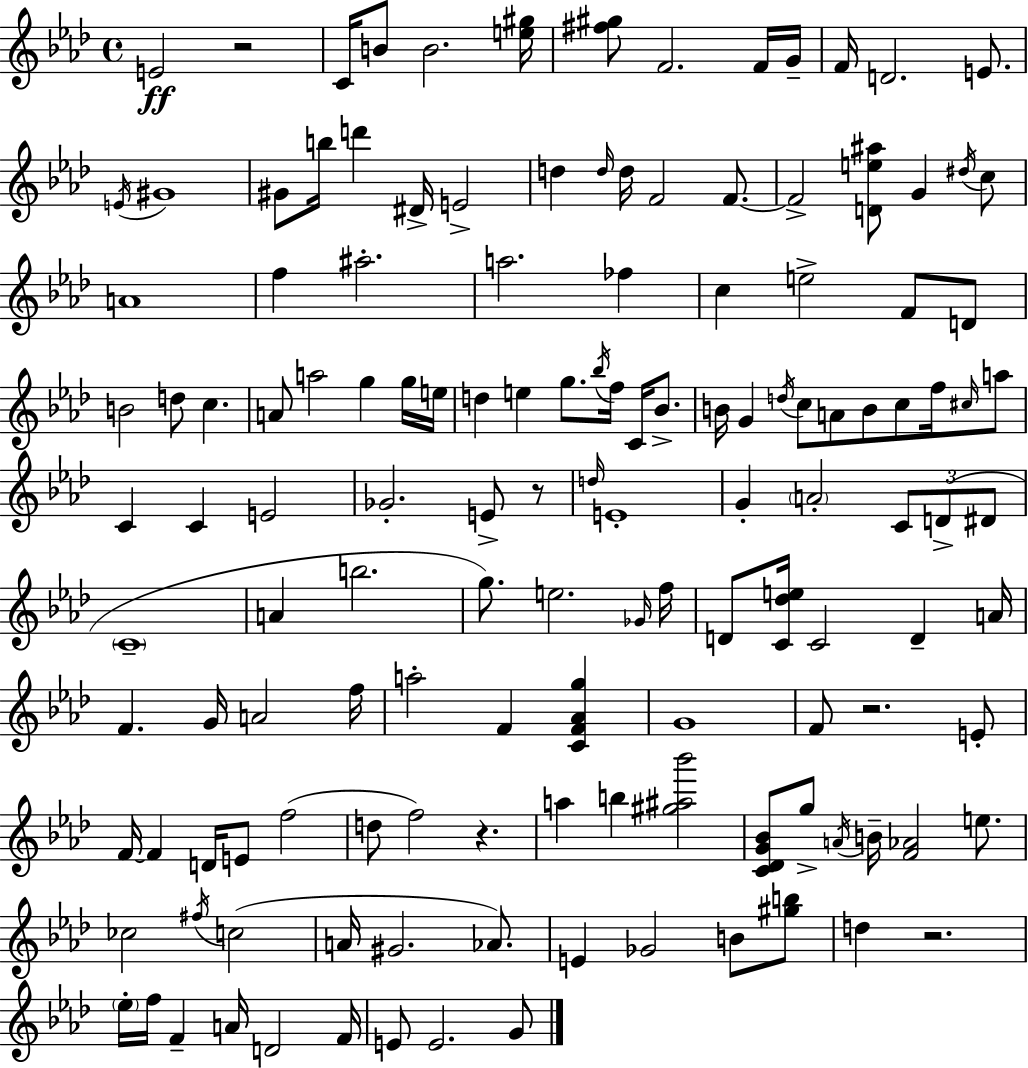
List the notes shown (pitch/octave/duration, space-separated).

E4/h R/h C4/s B4/e B4/h. [E5,G#5]/s [F#5,G#5]/e F4/h. F4/s G4/s F4/s D4/h. E4/e. {E4/s} G#4/w G#4/e B5/s D6/q D#4/s E4/h D5/q {D5/s} D5/s F4/h F4/e. F4/h [D4,E5,A#5]/e G4/q {D#5/s} C5/e A4/w F5/q A#5/h. A5/h. Fb5/q C5/q E5/h F4/e D4/e B4/h D5/e C5/q. A4/e A5/h G5/q G5/s E5/s D5/q E5/q G5/e. {Bb5/s} F5/s C4/s Bb4/e. B4/s G4/q {D5/s} C5/e A4/e B4/e C5/e F5/s {C#5/s} A5/e C4/q C4/q E4/h Gb4/h. E4/e R/e {D5/s} E4/w G4/q A4/h 3(C4/e D4/e D#4/e) C4/w A4/q B5/h. G5/e. E5/h. {Gb4/s} F5/s D4/e [C4,Db5,E5]/s C4/h D4/q A4/s F4/q. G4/s A4/h F5/s A5/h F4/q [C4,F4,Ab4,G5]/q G4/w F4/e R/h. E4/e F4/s F4/q D4/s E4/e F5/h D5/e F5/h R/q. A5/q B5/q [G#5,A#5,Bb6]/h [C4,Db4,G4,Bb4]/e G5/e {A4/s} B4/s [F4,Ab4]/h E5/e. Cb5/h {F#5/s} C5/h A4/s G#4/h. Ab4/e. E4/q Gb4/h B4/e [G#5,B5]/e D5/q R/h. Eb5/s F5/s F4/q A4/s D4/h F4/s E4/e E4/h. G4/e